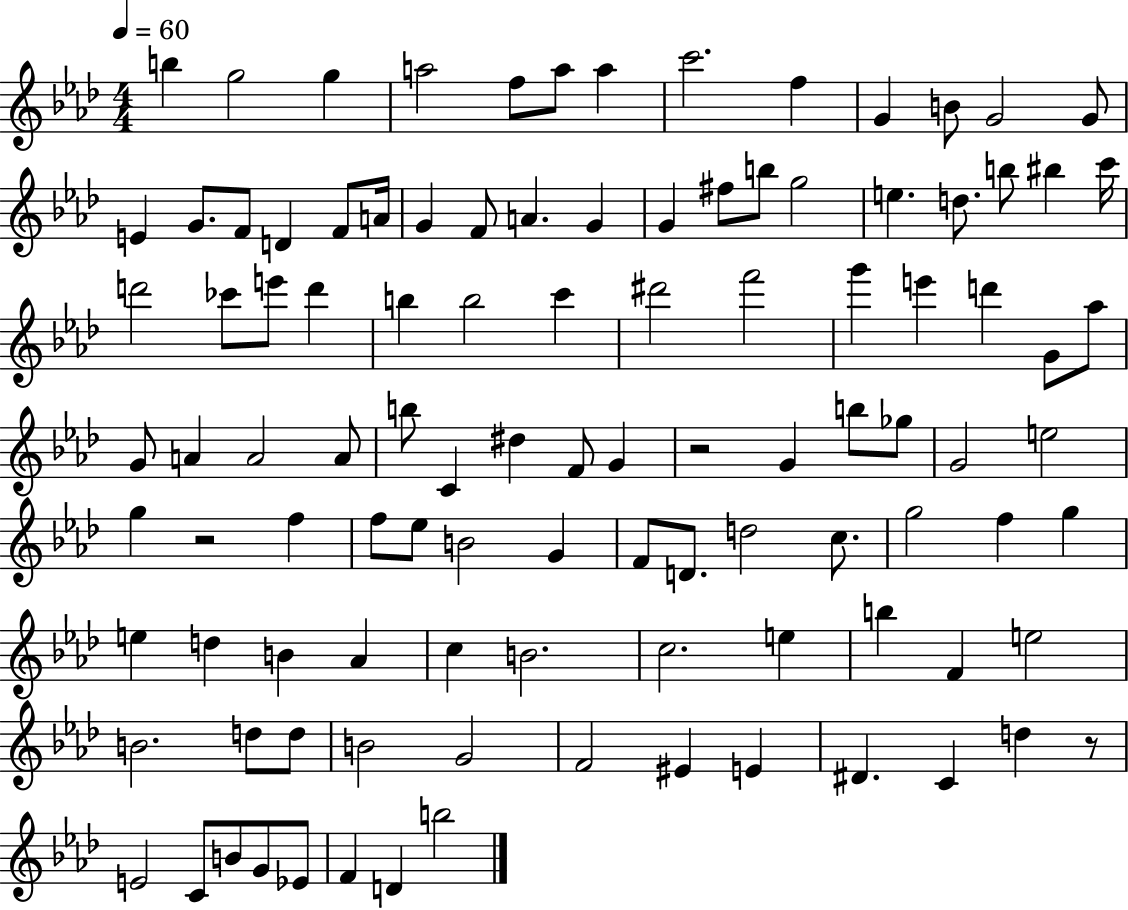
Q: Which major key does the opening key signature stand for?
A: Ab major